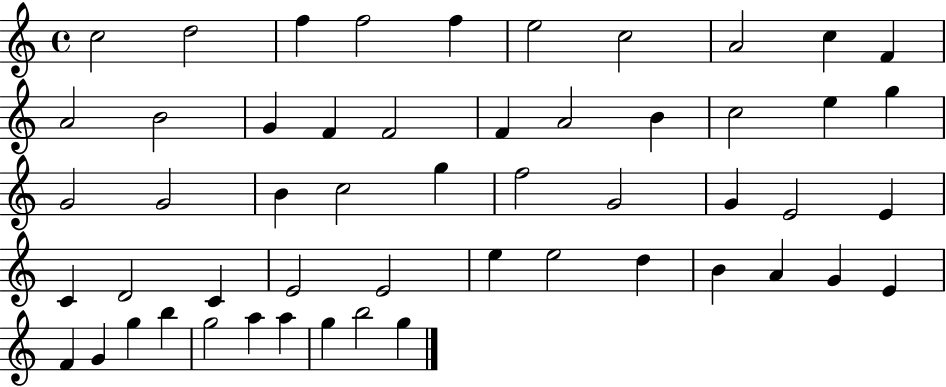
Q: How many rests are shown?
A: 0